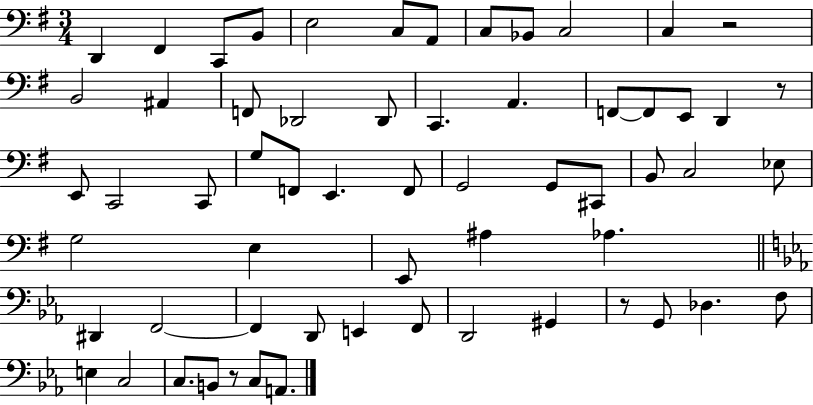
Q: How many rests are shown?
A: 4